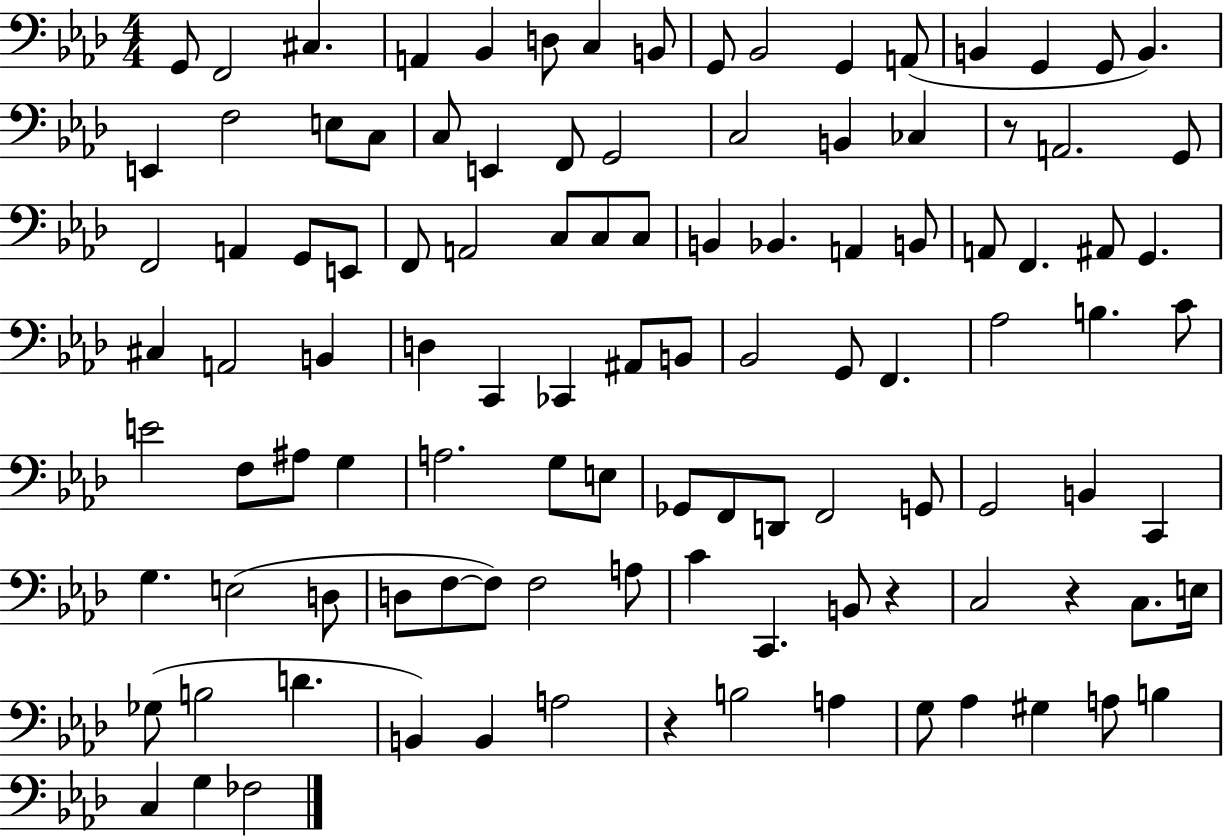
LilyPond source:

{
  \clef bass
  \numericTimeSignature
  \time 4/4
  \key aes \major
  g,8 f,2 cis4. | a,4 bes,4 d8 c4 b,8 | g,8 bes,2 g,4 a,8( | b,4 g,4 g,8 b,4.) | \break e,4 f2 e8 c8 | c8 e,4 f,8 g,2 | c2 b,4 ces4 | r8 a,2. g,8 | \break f,2 a,4 g,8 e,8 | f,8 a,2 c8 c8 c8 | b,4 bes,4. a,4 b,8 | a,8 f,4. ais,8 g,4. | \break cis4 a,2 b,4 | d4 c,4 ces,4 ais,8 b,8 | bes,2 g,8 f,4. | aes2 b4. c'8 | \break e'2 f8 ais8 g4 | a2. g8 e8 | ges,8 f,8 d,8 f,2 g,8 | g,2 b,4 c,4 | \break g4. e2( d8 | d8 f8~ f8) f2 a8 | c'4 c,4. b,8 r4 | c2 r4 c8. e16 | \break ges8( b2 d'4. | b,4) b,4 a2 | r4 b2 a4 | g8 aes4 gis4 a8 b4 | \break c4 g4 fes2 | \bar "|."
}